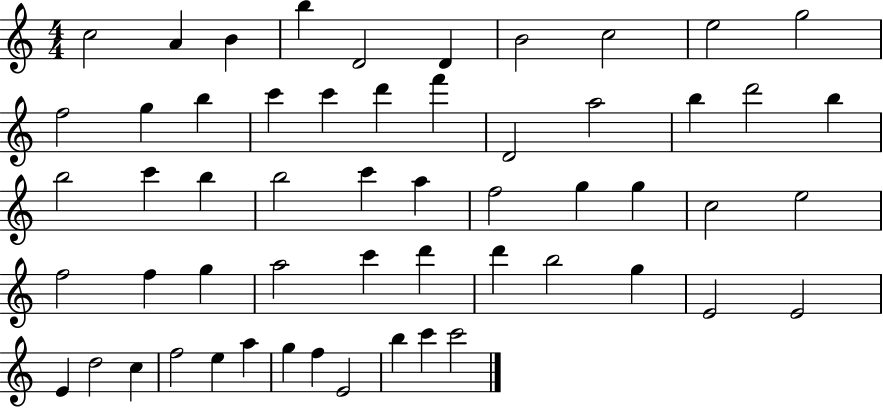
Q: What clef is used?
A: treble